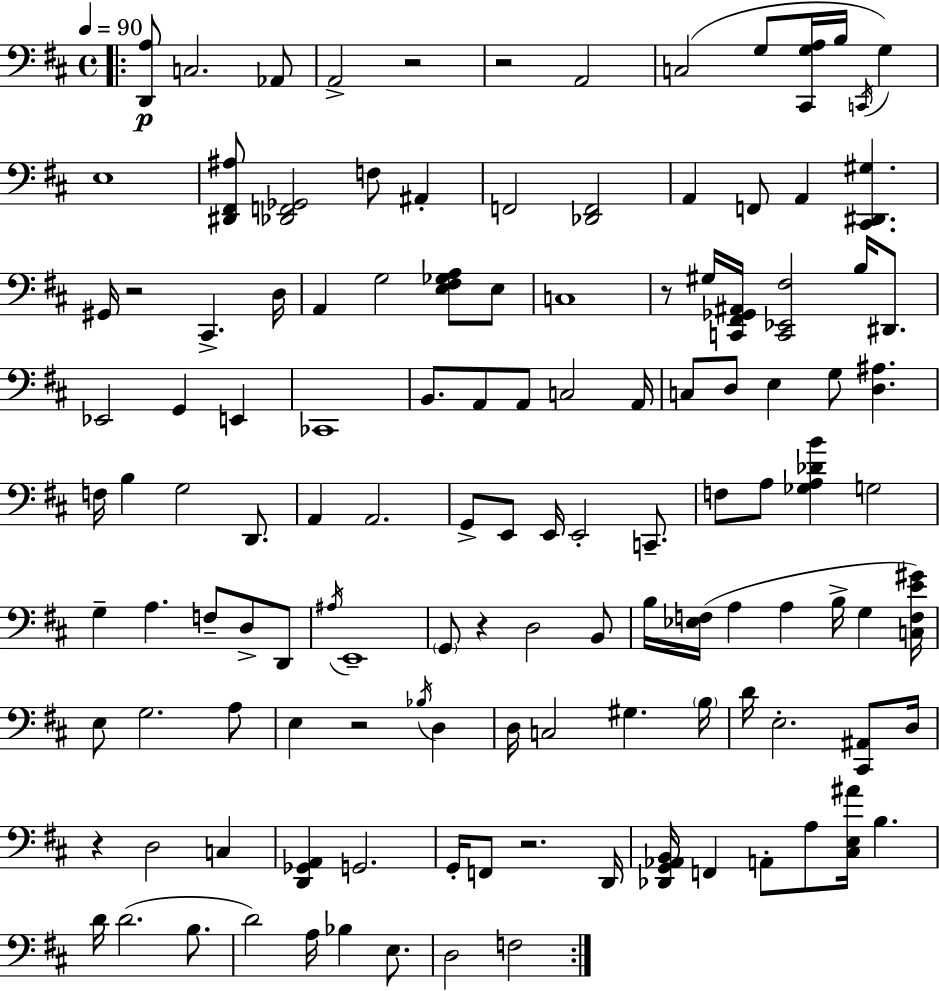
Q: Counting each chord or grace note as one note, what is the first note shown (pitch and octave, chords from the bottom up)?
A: [D2,A3]